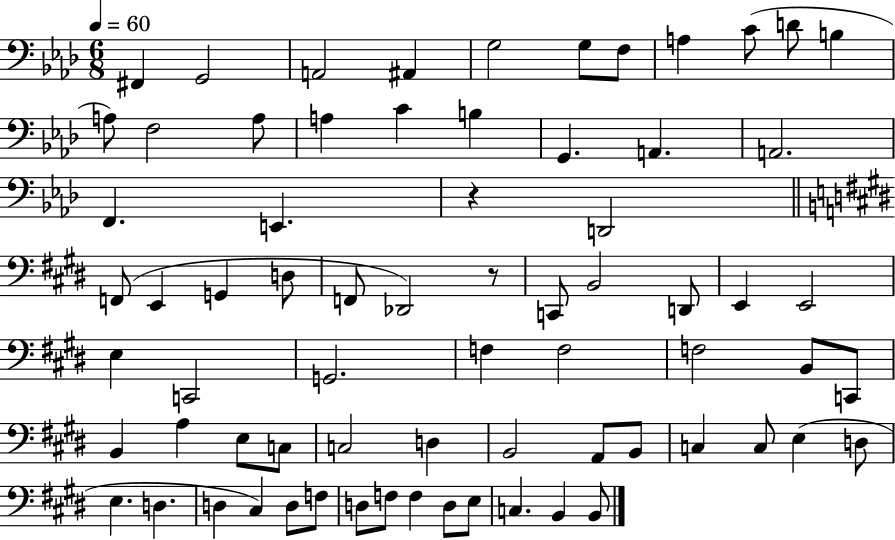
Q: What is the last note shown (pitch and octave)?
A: B2